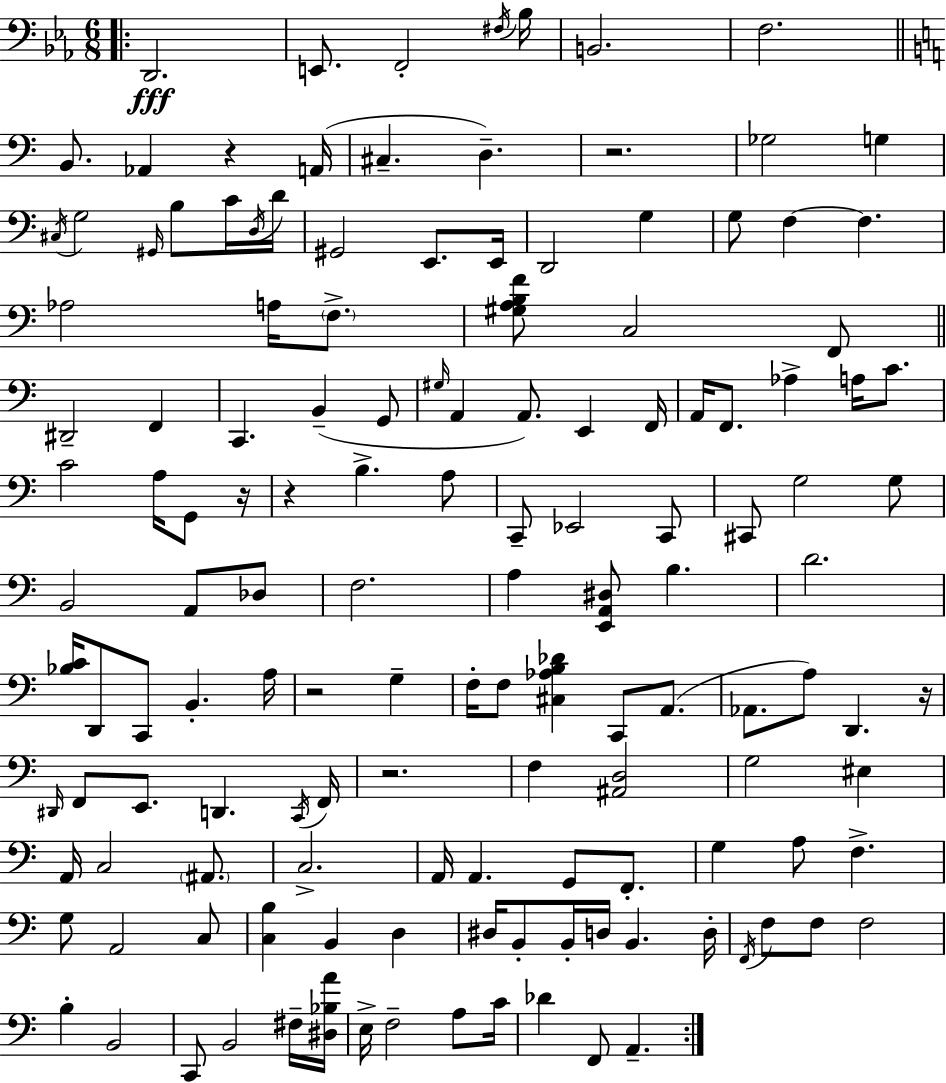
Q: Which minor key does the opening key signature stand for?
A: C minor